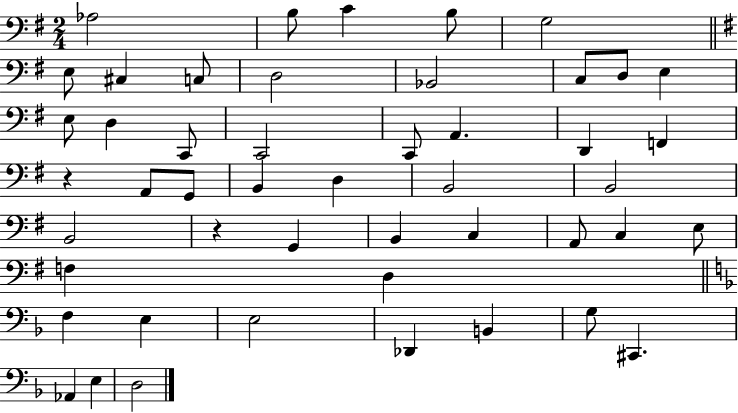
X:1
T:
M:2/4
L:1/8
K:G clef=bass
_A,4 | B, C2 B, | G,4 ||
K:Em clef=bass
E, ^C,2 =C, | D,4 | _B,,4 | C, D, E,2 |
E, D,2 C,, | C,,4 | C,, A,,3 | D,,2 =F,,2 |
z2 A,, G,, | B,,2 D,2 | B,,4 | B,,4 |
B,,4 | z2 G,,2 | B,,2 C,2 | A,, C,2 E, |
=F,2 D,2 ||
K:F clef=bass
F,2 E,2 | E,4 | _D,,2 =B,,2 | G, ^C,,3 |
_A,,2 E,2 | D,4 |]